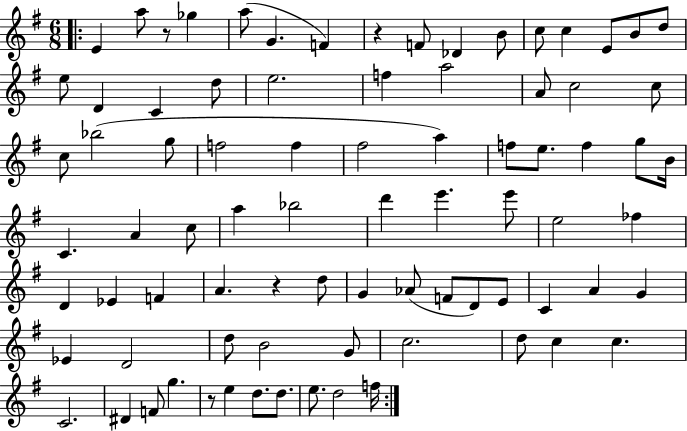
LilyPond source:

{
  \clef treble
  \numericTimeSignature
  \time 6/8
  \key g \major
  \repeat volta 2 { \bar ".|:" e'4 a''8 r8 ges''4 | a''8( g'4. f'4) | r4 f'8 des'4 b'8 | c''8 c''4 e'8 b'8 d''8 | \break e''8 d'4 c'4 d''8 | e''2. | f''4 a''2 | a'8 c''2 c''8 | \break c''8 bes''2( g''8 | f''2 f''4 | fis''2 a''4) | f''8 e''8. f''4 g''8 b'16 | \break c'4. a'4 c''8 | a''4 bes''2 | d'''4 e'''4. e'''8 | e''2 fes''4 | \break d'4 ees'4 f'4 | a'4. r4 d''8 | g'4 aes'8( f'8 d'8) e'8 | c'4 a'4 g'4 | \break ees'4 d'2 | d''8 b'2 g'8 | c''2. | d''8 c''4 c''4. | \break c'2. | dis'4 f'8 g''4. | r8 e''4 d''8. d''8. | e''8. d''2 f''16 | \break }
}